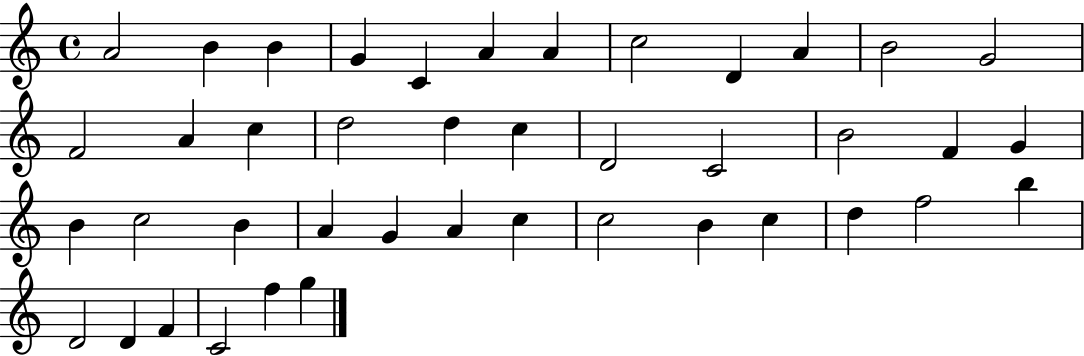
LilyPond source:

{
  \clef treble
  \time 4/4
  \defaultTimeSignature
  \key c \major
  a'2 b'4 b'4 | g'4 c'4 a'4 a'4 | c''2 d'4 a'4 | b'2 g'2 | \break f'2 a'4 c''4 | d''2 d''4 c''4 | d'2 c'2 | b'2 f'4 g'4 | \break b'4 c''2 b'4 | a'4 g'4 a'4 c''4 | c''2 b'4 c''4 | d''4 f''2 b''4 | \break d'2 d'4 f'4 | c'2 f''4 g''4 | \bar "|."
}